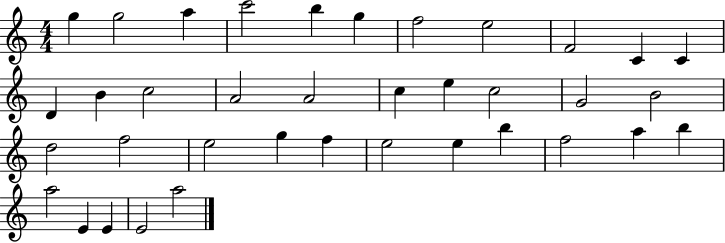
{
  \clef treble
  \numericTimeSignature
  \time 4/4
  \key c \major
  g''4 g''2 a''4 | c'''2 b''4 g''4 | f''2 e''2 | f'2 c'4 c'4 | \break d'4 b'4 c''2 | a'2 a'2 | c''4 e''4 c''2 | g'2 b'2 | \break d''2 f''2 | e''2 g''4 f''4 | e''2 e''4 b''4 | f''2 a''4 b''4 | \break a''2 e'4 e'4 | e'2 a''2 | \bar "|."
}